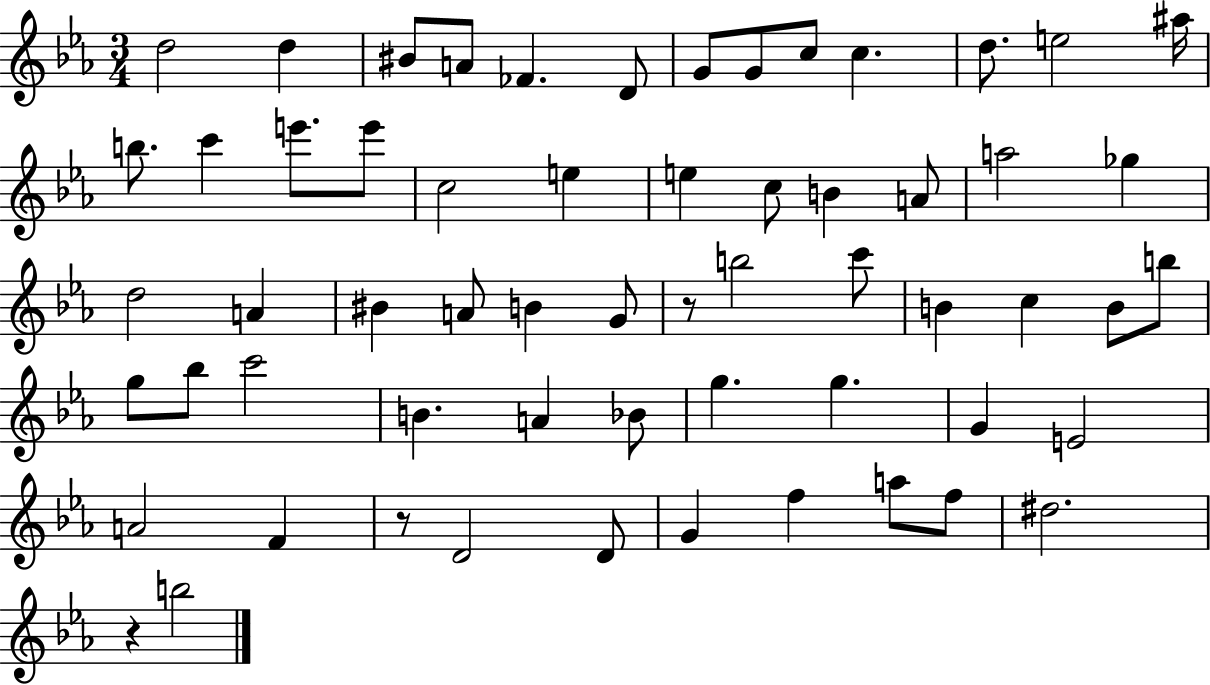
D5/h D5/q B#4/e A4/e Fb4/q. D4/e G4/e G4/e C5/e C5/q. D5/e. E5/h A#5/s B5/e. C6/q E6/e. E6/e C5/h E5/q E5/q C5/e B4/q A4/e A5/h Gb5/q D5/h A4/q B#4/q A4/e B4/q G4/e R/e B5/h C6/e B4/q C5/q B4/e B5/e G5/e Bb5/e C6/h B4/q. A4/q Bb4/e G5/q. G5/q. G4/q E4/h A4/h F4/q R/e D4/h D4/e G4/q F5/q A5/e F5/e D#5/h. R/q B5/h